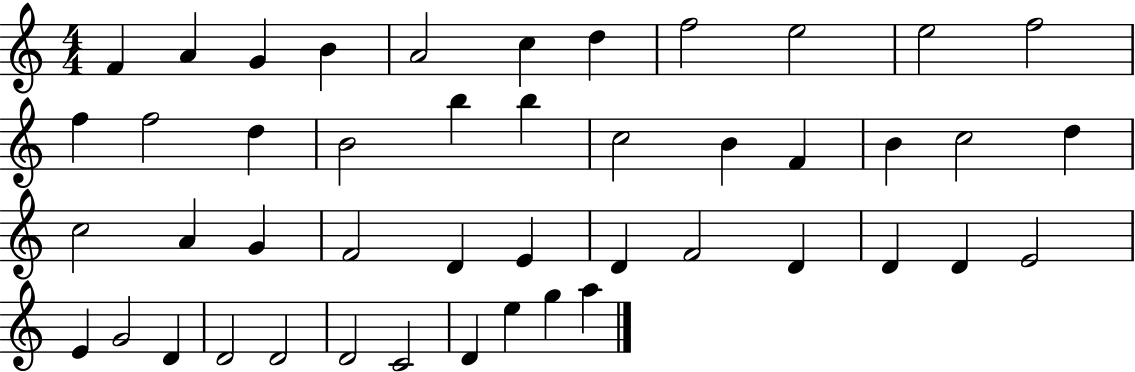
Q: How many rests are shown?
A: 0